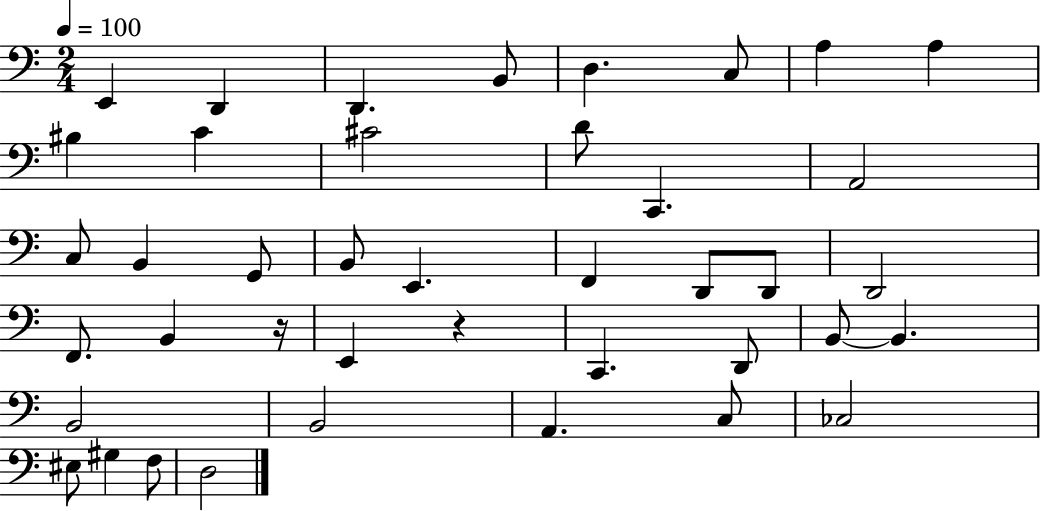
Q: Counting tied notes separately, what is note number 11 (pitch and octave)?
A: C#4